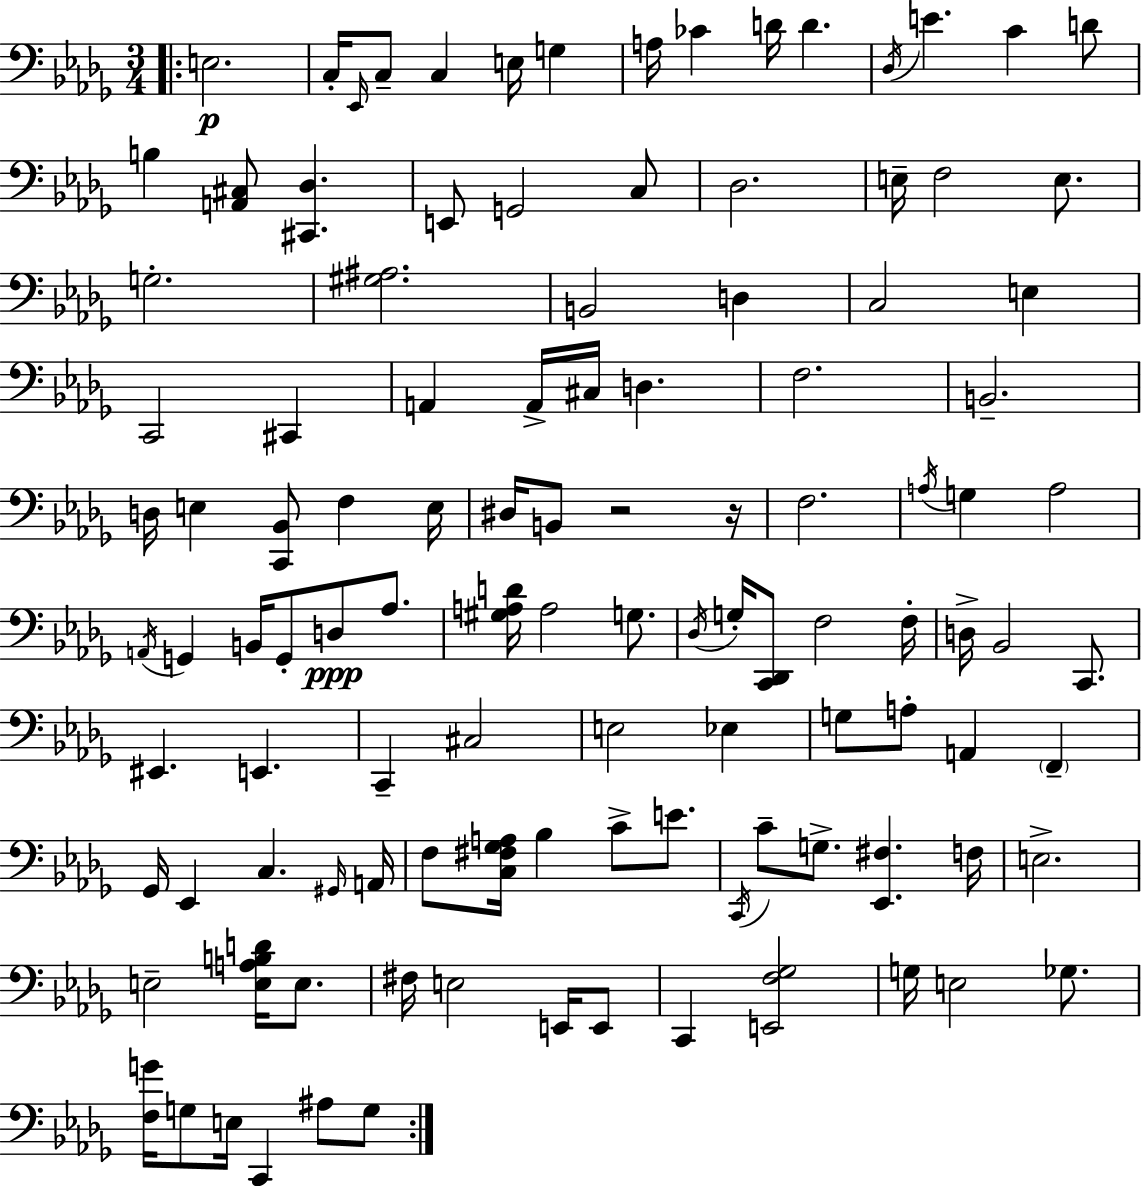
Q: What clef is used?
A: bass